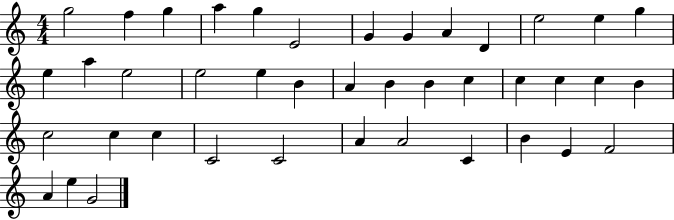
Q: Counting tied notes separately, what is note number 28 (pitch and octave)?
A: C5